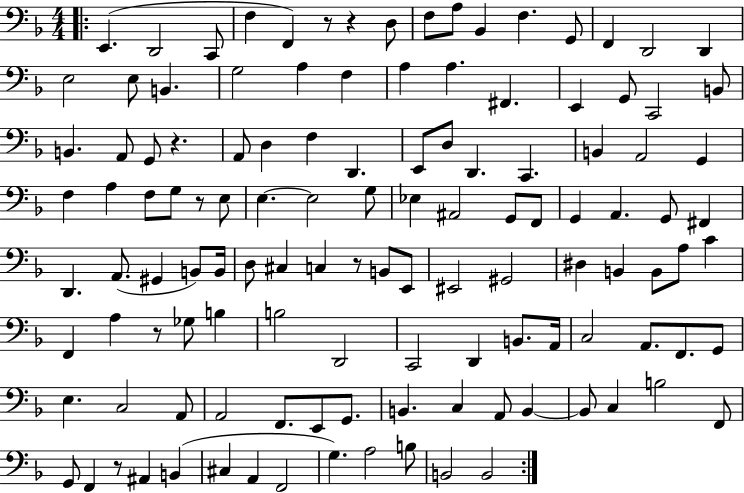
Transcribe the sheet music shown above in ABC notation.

X:1
T:
M:4/4
L:1/8
K:F clef=bass
|: (E,,3 D,,4 C,, | F,2 F,,2) z z2 D, | F, A, B,,2 F,3 G,, | F,,2 D,,4 D,,2 |
E,4 E, =B,,3 | G,4 A,2 F,2 | A,2 A,3 ^F,,3 | E,,2 G,, C,,4 =B,, |
=B,,3 A,, G,, z3 | A,, D,2 F,2 D,,3 | E,, D, D,,3 C,,3 | =B,,2 A,,4 G,,2 |
F,2 A,2 F, G, z E, | E,3- E,4 G, | _E,2 ^A,,4 G,, F,, | G,,2 A,,3 G,, ^F,,2 |
D,,3 (A,,3/2 ^G,,2 =B,,) =B,,/2 | D, ^C,2 =C,2 z =B,, E,, | ^E,,4 ^G,,4 | ^D,2 =B,,2 =B,, A, C2 |
F,,2 A,2 z _G, =B,2 | =B,4 D,,4 | C,,4 D,,2 =B,,3/2 A,,/2 | C,4 A,,3/2 F,,3/2 G,, |
E,3 C,4 A,, | A,,4 F,,3/2 E,, G,,3/2 | =B,,3 C,2 A,, =B,,2- | =B,, C,2 =B,4 F,, |
G,, F,,2 z ^A,,2 (=B,,2 | ^C,2 A,,2 F,,4 | G,3) A,4 =B, | =B,,4 =B,,4 :|